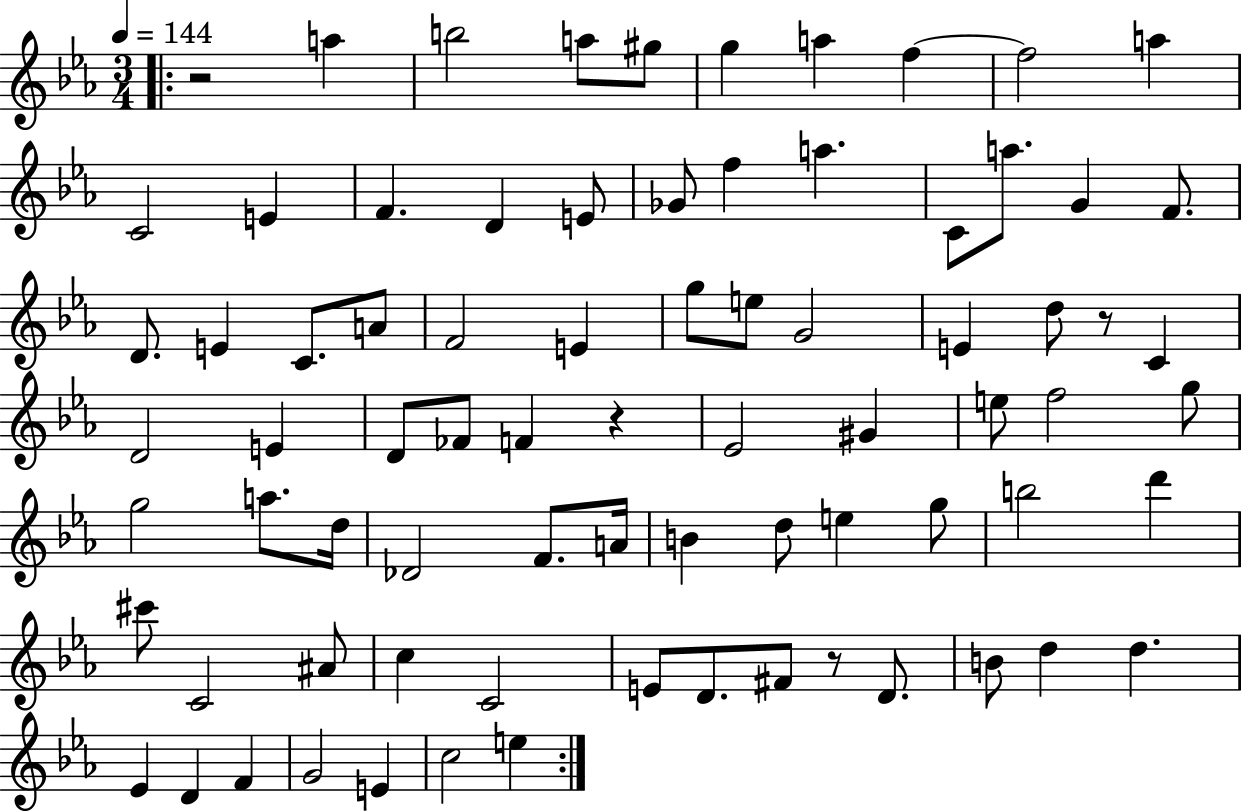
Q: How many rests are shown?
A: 4